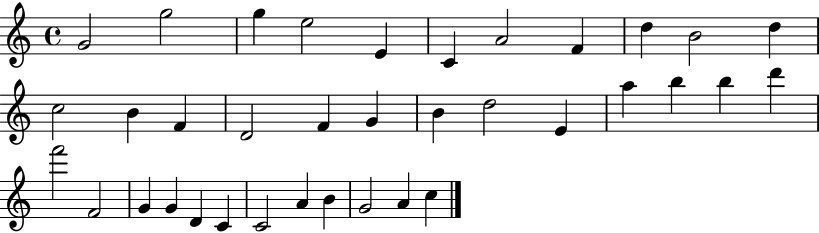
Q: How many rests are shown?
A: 0